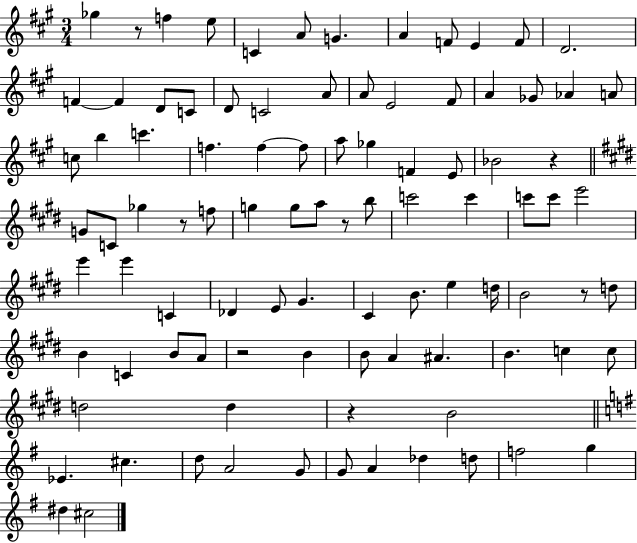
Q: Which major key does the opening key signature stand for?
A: A major